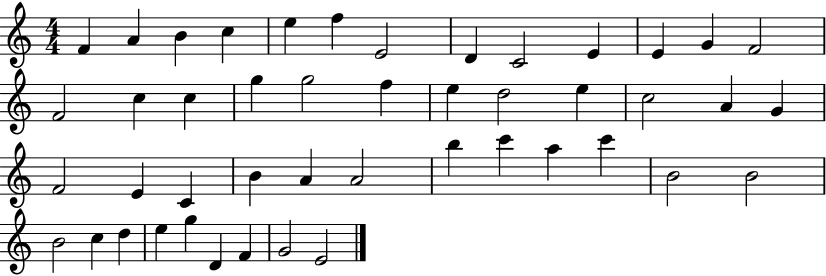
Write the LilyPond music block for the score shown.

{
  \clef treble
  \numericTimeSignature
  \time 4/4
  \key c \major
  f'4 a'4 b'4 c''4 | e''4 f''4 e'2 | d'4 c'2 e'4 | e'4 g'4 f'2 | \break f'2 c''4 c''4 | g''4 g''2 f''4 | e''4 d''2 e''4 | c''2 a'4 g'4 | \break f'2 e'4 c'4 | b'4 a'4 a'2 | b''4 c'''4 a''4 c'''4 | b'2 b'2 | \break b'2 c''4 d''4 | e''4 g''4 d'4 f'4 | g'2 e'2 | \bar "|."
}